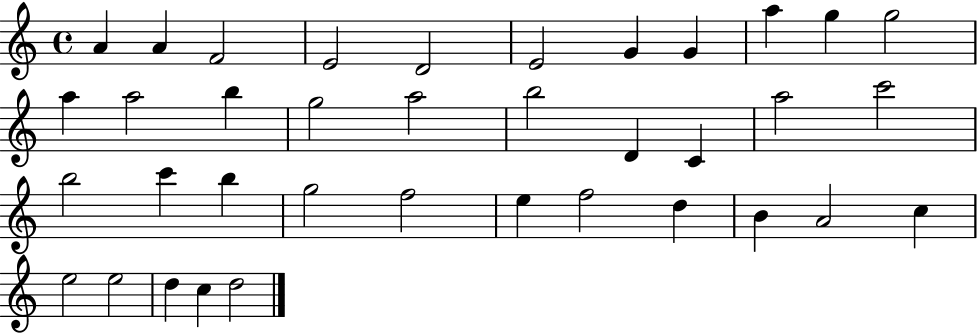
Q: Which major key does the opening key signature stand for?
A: C major